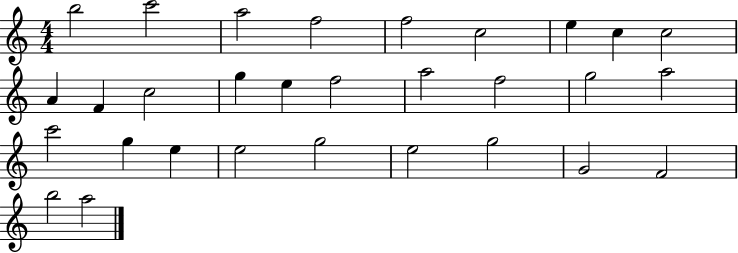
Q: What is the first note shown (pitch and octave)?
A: B5